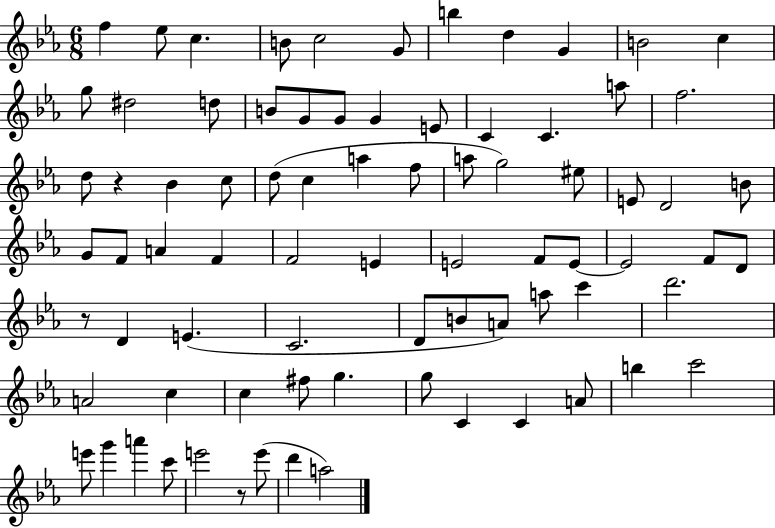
{
  \clef treble
  \numericTimeSignature
  \time 6/8
  \key ees \major
  f''4 ees''8 c''4. | b'8 c''2 g'8 | b''4 d''4 g'4 | b'2 c''4 | \break g''8 dis''2 d''8 | b'8 g'8 g'8 g'4 e'8 | c'4 c'4. a''8 | f''2. | \break d''8 r4 bes'4 c''8 | d''8( c''4 a''4 f''8 | a''8 g''2) eis''8 | e'8 d'2 b'8 | \break g'8 f'8 a'4 f'4 | f'2 e'4 | e'2 f'8 e'8~ | e'2 f'8 d'8 | \break r8 d'4 e'4.( | c'2. | d'8 b'8 a'8) a''8 c'''4 | d'''2. | \break a'2 c''4 | c''4 fis''8 g''4. | g''8 c'4 c'4 a'8 | b''4 c'''2 | \break e'''8 g'''4 a'''4 c'''8 | e'''2 r8 e'''8( | d'''4 a''2) | \bar "|."
}